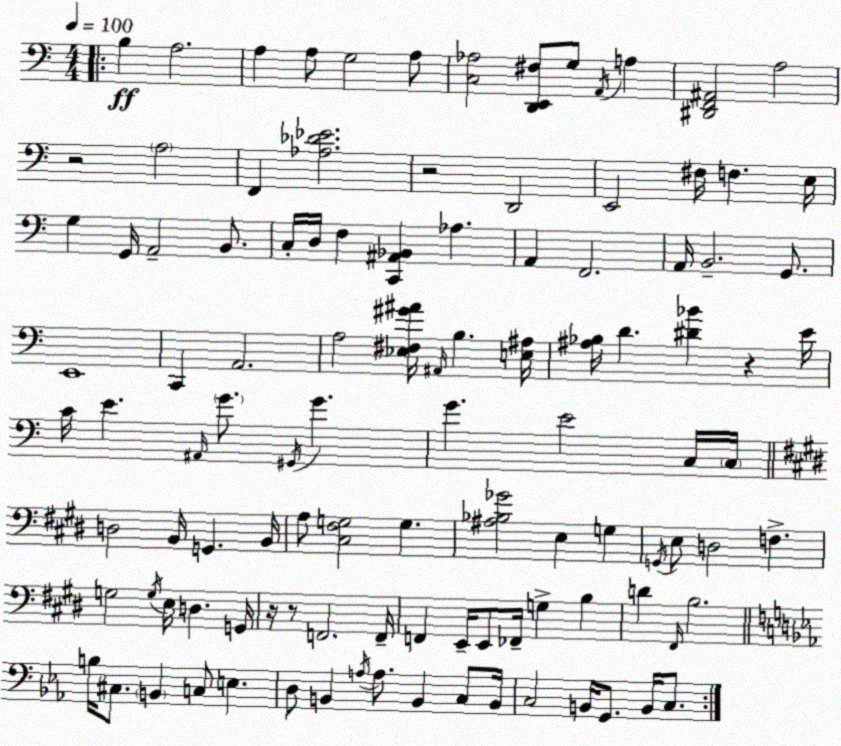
X:1
T:
M:4/4
L:1/8
Q:1/4=100
K:C clef=bass
|: !ff!B,2 A,6 | A,2 A, G,4 A, | [C,_A,]4 [D,,E,,^F,] G, {/=A,,/2} =A,2 | [^D,,F,,^A,,]4 =A,4 |
z4 A,4 | F,,2 [_A,_D_E]6 | z4 D,,4 | E,,4 ^F,/2 =F,3 E,/2 |
G,2 G,,/2 !tenuto!A,,4 B,,3/2 | .C,/2 D,/2 F,2 [C,,^A,,_B,,]2 _A,3 | A,,2 F,,6 | A,,/2 !tenuto!B,,6 G,,3/2 |
E,,8 | C,,2 A,,6 | A,4 [_E,^F,^G^A]/2 {^A,,/2} B,3 [=E,^A,]/2 | [^A,_B,]/2 D3 [^D_B]2 z2 E/2 |
C/2 E3 {^A,,/2} G3/2 {/^G,,/2} =G3 | G3 E4 C,/2 C,/2 ||
K:E clef=bass
=D,4 B,,/2 =G,,3 B,,/2 | A, [C,F,=G,]4 =G,3 | [^A,_B,_G]4 E,2 =G,2 | {/=G,,/2} E, =D,4 !accent!=F,3 |
=G,4 {/=G,/2} E,/2 =D,3 =G,,/2 | z/2 z =F,,6 !tenuto!=F,,/2 | =F,,2 !tenuto!E,,/2 E,, !tenuto!_F,,/2 !accent!=G,2 B,2 | =D2 {F,,/2} B,6 ||
K:Eb clef=bass
=B,/2 ^C,3/2 =B,,2 =C, =E,3 | D, =B,,2 {/=A,/2} =A,3/2 =B,,2 C, =B,,/2 | C,4 =B,,/2 G,,3/2 =B,,/2 C,3/2 :|